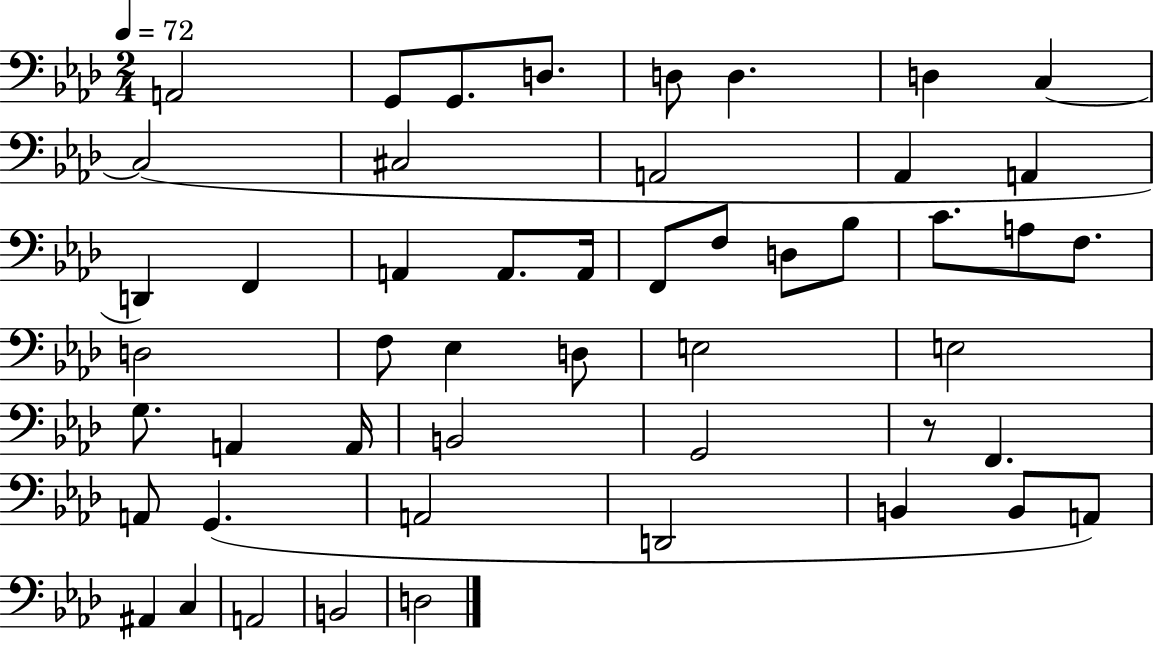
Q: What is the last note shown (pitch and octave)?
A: D3